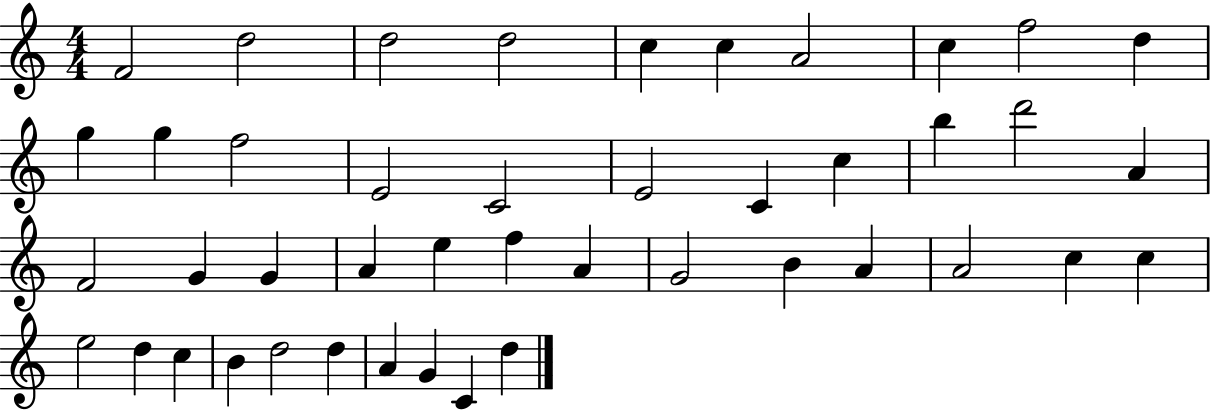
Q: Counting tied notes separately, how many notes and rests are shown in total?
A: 44